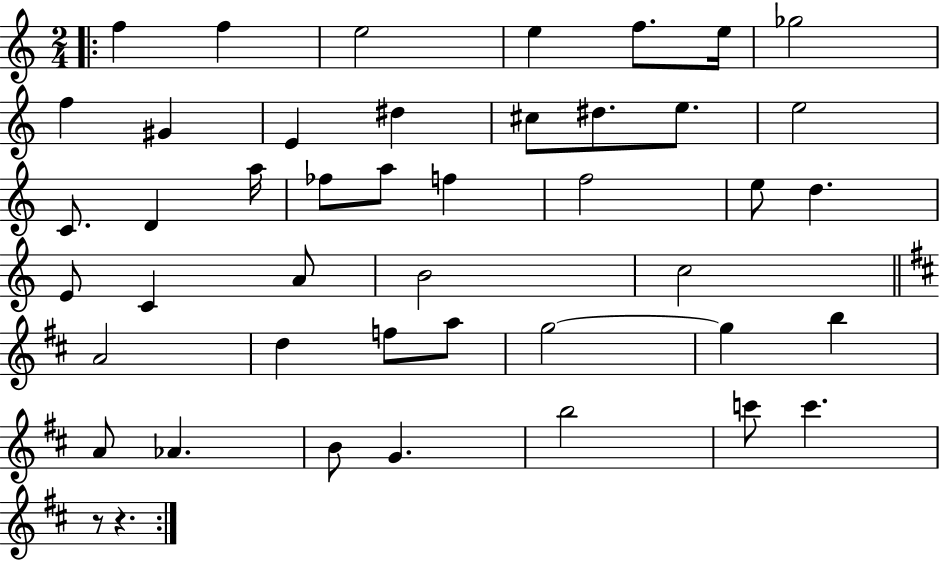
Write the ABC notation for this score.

X:1
T:
M:2/4
L:1/8
K:C
|: f2 f2 | e4 | e2 f3/2 e/2 | _g4 |
f2 ^G2 | E2 ^d2 | ^c ^d3/2 e3/2 | e4 |
C3/2 D2 a/2 | _f a =f2 | f4 | e d3 |
E C2 A | B4 | c4 ||
K:Bm
A4 | d2 =f a | g4- | g2 b2 |
A _A3 | B G3 | b4 | =c' =c'3 |
z z3 :|